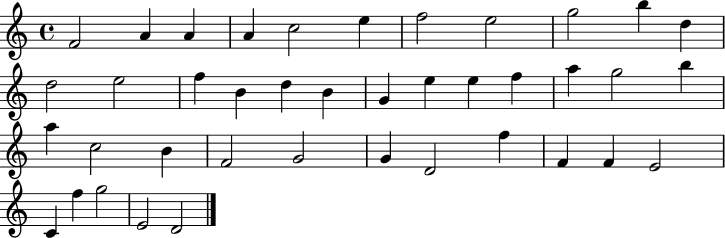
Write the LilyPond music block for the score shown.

{
  \clef treble
  \time 4/4
  \defaultTimeSignature
  \key c \major
  f'2 a'4 a'4 | a'4 c''2 e''4 | f''2 e''2 | g''2 b''4 d''4 | \break d''2 e''2 | f''4 b'4 d''4 b'4 | g'4 e''4 e''4 f''4 | a''4 g''2 b''4 | \break a''4 c''2 b'4 | f'2 g'2 | g'4 d'2 f''4 | f'4 f'4 e'2 | \break c'4 f''4 g''2 | e'2 d'2 | \bar "|."
}